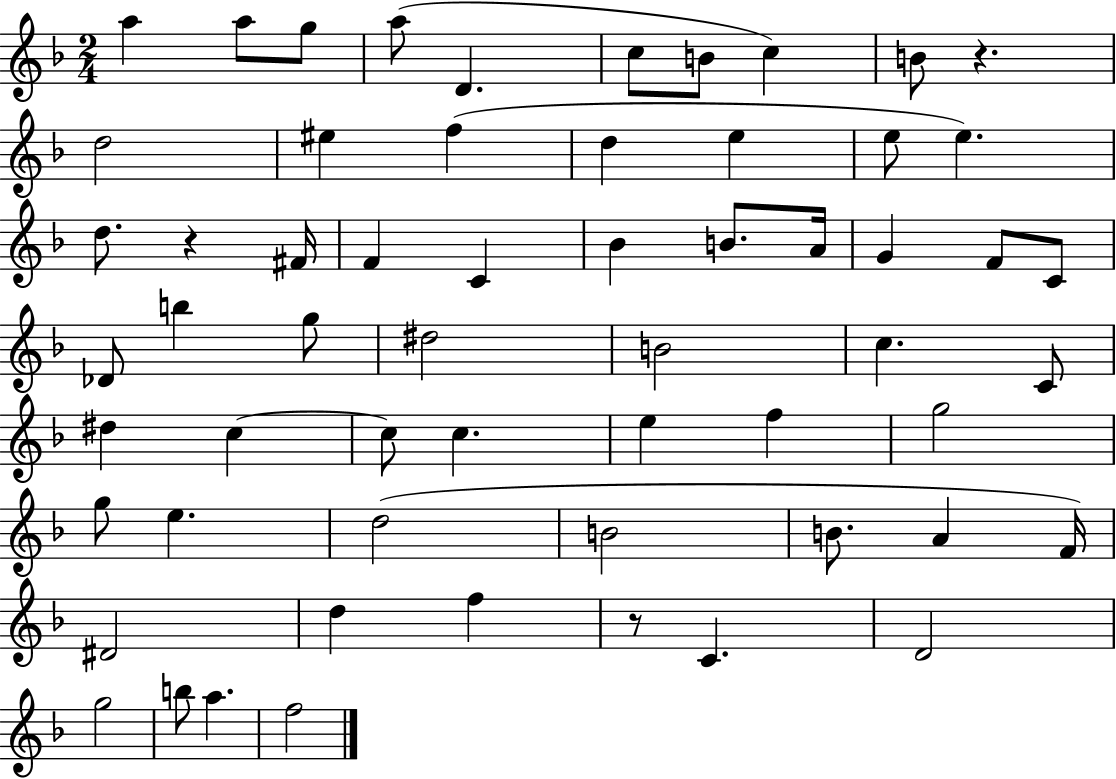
X:1
T:
M:2/4
L:1/8
K:F
a2 a g | (a D3 | c =B c2) | =B z3 |
d4 | ^e2 (f2 | d2 e2 | e e3) |
d3/2 z2 ^F/2 | F2 C2 | B2 =B3/2 A/2 | G2 F C |
_D =b2 g | ^d4 | =B4 | c3 C |
^d2 c2- | c c3 | e2 f2 | g4 |
g e3 | (d4 | =B4 | =B3/2 A2 F/2) |
^D4 | d2 f2 | z C3 | D4 |
g4 | =b a3 | f4 |]